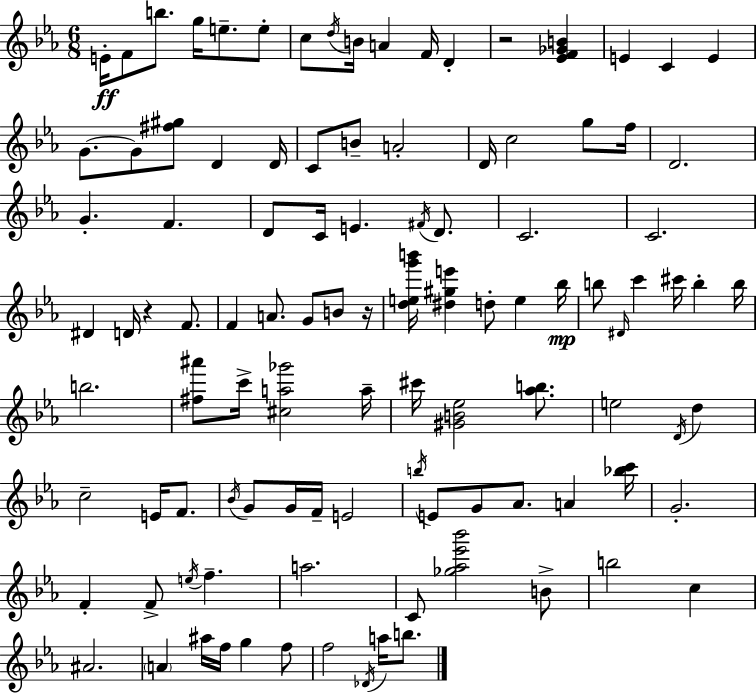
X:1
T:
M:6/8
L:1/8
K:Cm
!ff!.=E/2 F =b3/2 g/2 !tenuto!=e3/2 .=e | c {/d/2} =B/2 =A2 F/2 .D2 | z4 [EF_G=B]2 | =E2 C2 =E2 |
G3/2- G [^f^g] D2 D/2 | C !tenuto!=B .=A4 | D/2 c4 g f/2 | D6 |
.G3 F3 | D C/2 =E3 {/^F/2} D3/2 | C6 | C6 |
^D2 =D/2 z2 F3/2 | F2 =A3/2 G =B z/2 | [d=eg'=b']/2 [^d^g=e']2 .=d =e2 !mp!_b/2 | =b {^D/2} c'2 ^c'/2 .=b2 =b/2 |
=b6 | [^f^a'] !accent!c'/2 [^c=a_g']4 !tenuto!=a/2 | ^c'/2 [^G=Be]4 [a=b]3/2 | =e4 {/D/2} d2 |
!tenuto!c4 =E/2 F3/2 | {/B/2} G G/2 !tenuto!F/2 =E4 | {/=b/2} =E G A3/2 =A2 [_bc']/2 | .G6 |
.F2 !accent!F {/=e/2} !tenuto!f3 | =a6 | C [_gae'b']4 !accent!=B | =b4 c2 |
^A6 | =A2 ^a/2 f/2 g2 f | f4 {/_D/2} =a/2 =b3/2 |]